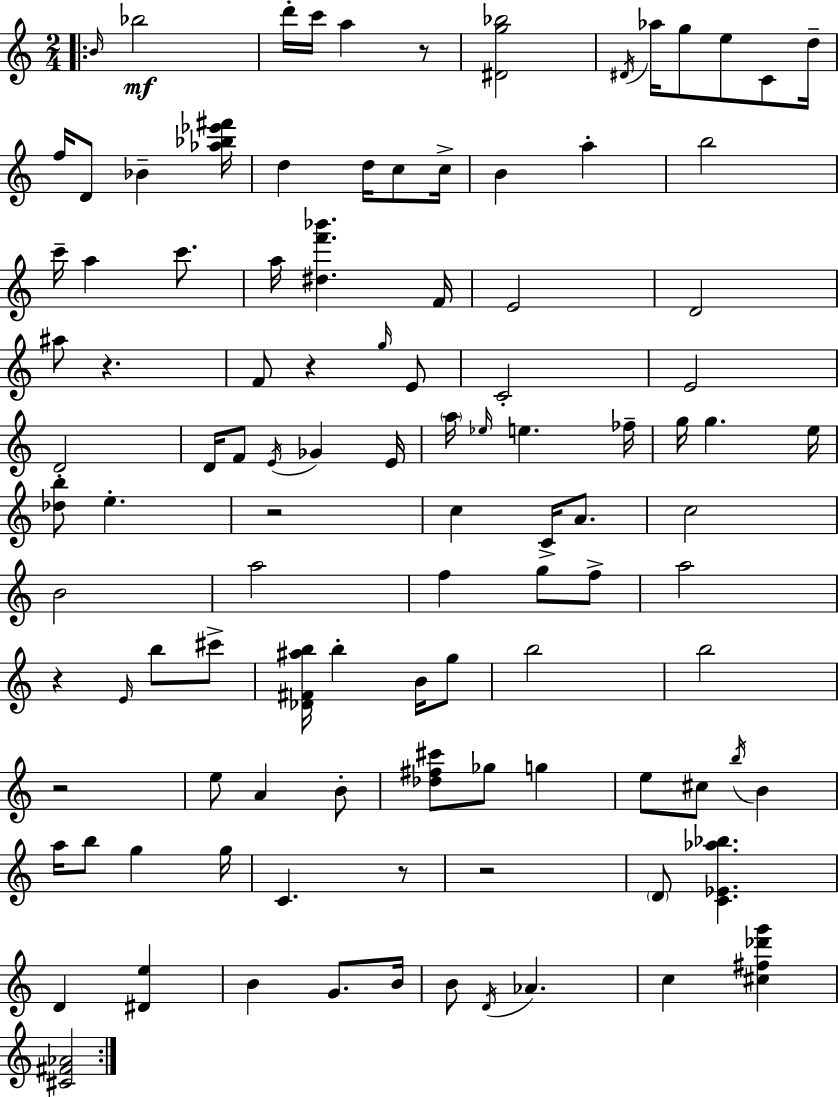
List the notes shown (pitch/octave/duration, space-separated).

{B4/s} Bb5/h D6/s C6/s A5/q R/e [D#4,G5,Bb5]/h {D#4/s} Ab5/s G5/e E5/e C4/e D5/s F5/s D4/e Bb4/q [Ab5,Bb5,Eb6,F#6]/s D5/q D5/s C5/e C5/s B4/q A5/q B5/h C6/s A5/q C6/e. A5/s [D#5,F6,Bb6]/q. F4/s E4/h D4/h A#5/e R/q. F4/e R/q {G5/s} E4/e C4/h E4/h D4/h D4/s F4/e {E4/s} Gb4/q E4/s A5/s {Eb5/s} E5/q. Fb5/s G5/s G5/q. E5/s [Db5,B5]/e E5/q. R/h C5/q C4/s A4/e. C5/h B4/h A5/h F5/q G5/e F5/e A5/h R/q {E4/s} B5/e C#6/e [Db4,F#4,A#5,B5]/s B5/q B4/s G5/e B5/h B5/h R/h E5/e A4/q B4/e [Db5,F#5,C#6]/e Gb5/e G5/q E5/e C#5/e {B5/s} B4/q A5/s B5/e G5/q G5/s C4/q. R/e R/h D4/e [C4,Eb4,Ab5,Bb5]/q. D4/q [D#4,E5]/q B4/q G4/e. B4/s B4/e {D4/s} Ab4/q. C5/q [C#5,F#5,Db6,G6]/q [C#4,F#4,Ab4]/h